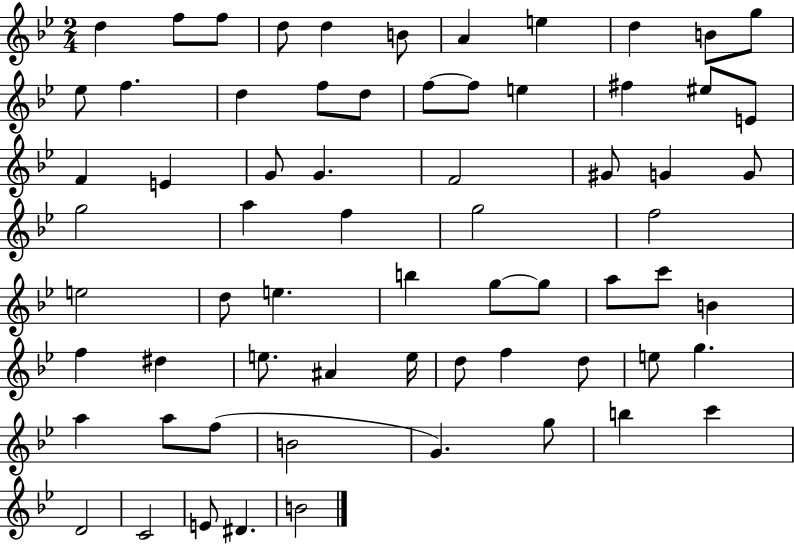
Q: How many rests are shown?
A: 0